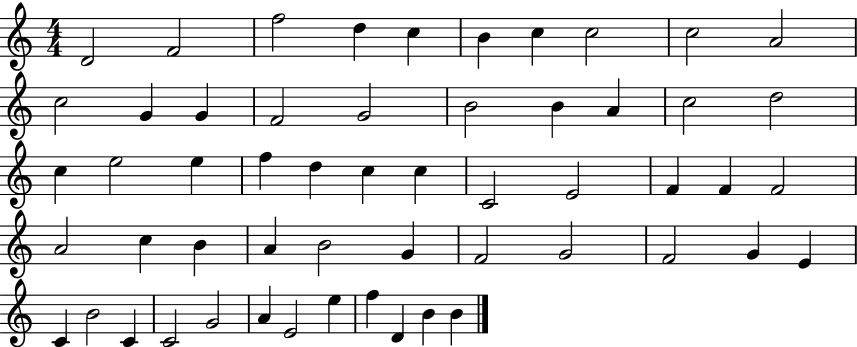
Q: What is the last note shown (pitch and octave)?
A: B4